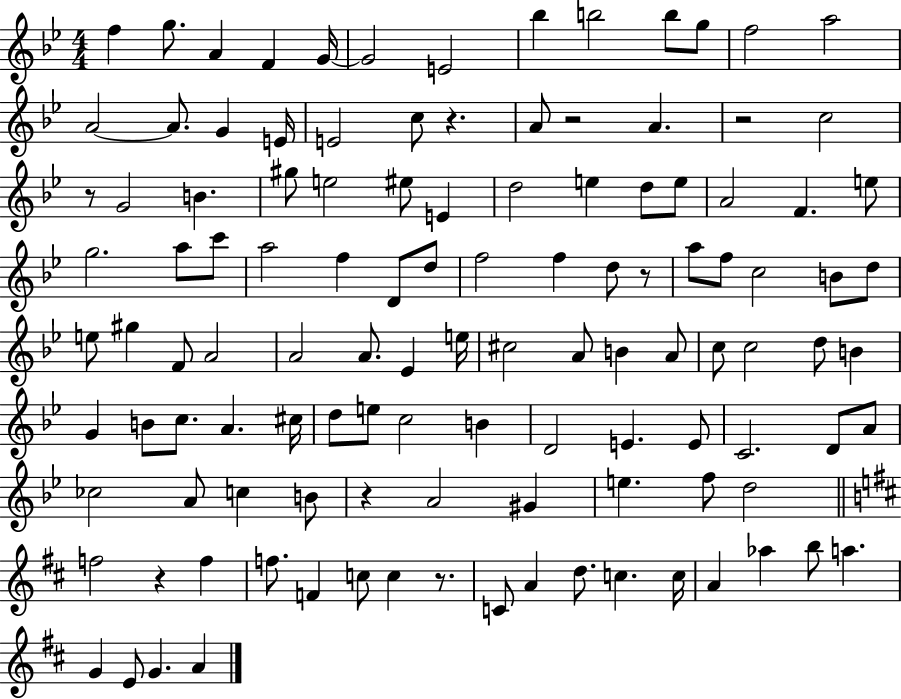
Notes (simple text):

F5/q G5/e. A4/q F4/q G4/s G4/h E4/h Bb5/q B5/h B5/e G5/e F5/h A5/h A4/h A4/e. G4/q E4/s E4/h C5/e R/q. A4/e R/h A4/q. R/h C5/h R/e G4/h B4/q. G#5/e E5/h E#5/e E4/q D5/h E5/q D5/e E5/e A4/h F4/q. E5/e G5/h. A5/e C6/e A5/h F5/q D4/e D5/e F5/h F5/q D5/e R/e A5/e F5/e C5/h B4/e D5/e E5/e G#5/q F4/e A4/h A4/h A4/e. Eb4/q E5/s C#5/h A4/e B4/q A4/e C5/e C5/h D5/e B4/q G4/q B4/e C5/e. A4/q. C#5/s D5/e E5/e C5/h B4/q D4/h E4/q. E4/e C4/h. D4/e A4/e Cb5/h A4/e C5/q B4/e R/q A4/h G#4/q E5/q. F5/e D5/h F5/h R/q F5/q F5/e. F4/q C5/e C5/q R/e. C4/e A4/q D5/e. C5/q. C5/s A4/q Ab5/q B5/e A5/q. G4/q E4/e G4/q. A4/q